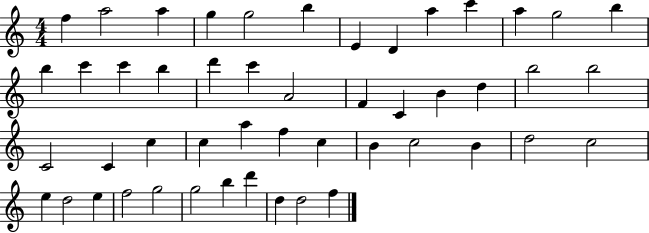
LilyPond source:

{
  \clef treble
  \numericTimeSignature
  \time 4/4
  \key c \major
  f''4 a''2 a''4 | g''4 g''2 b''4 | e'4 d'4 a''4 c'''4 | a''4 g''2 b''4 | \break b''4 c'''4 c'''4 b''4 | d'''4 c'''4 a'2 | f'4 c'4 b'4 d''4 | b''2 b''2 | \break c'2 c'4 c''4 | c''4 a''4 f''4 c''4 | b'4 c''2 b'4 | d''2 c''2 | \break e''4 d''2 e''4 | f''2 g''2 | g''2 b''4 d'''4 | d''4 d''2 f''4 | \break \bar "|."
}